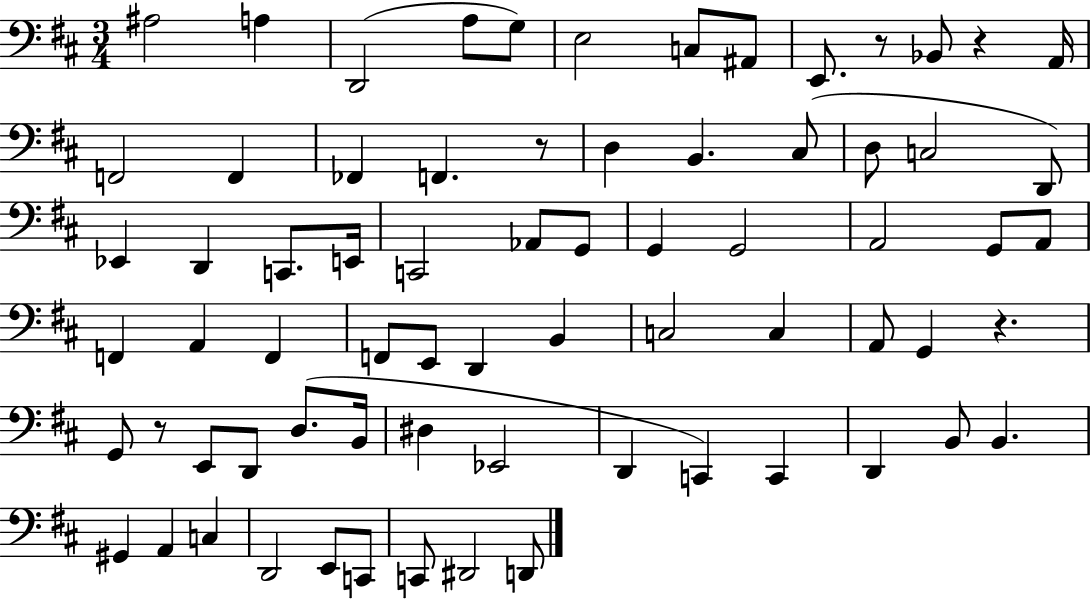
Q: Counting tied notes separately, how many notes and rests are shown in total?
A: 71